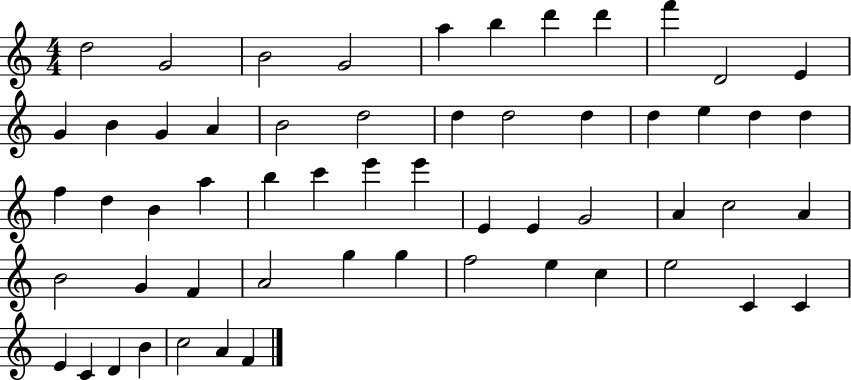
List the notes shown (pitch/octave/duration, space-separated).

D5/h G4/h B4/h G4/h A5/q B5/q D6/q D6/q F6/q D4/h E4/q G4/q B4/q G4/q A4/q B4/h D5/h D5/q D5/h D5/q D5/q E5/q D5/q D5/q F5/q D5/q B4/q A5/q B5/q C6/q E6/q E6/q E4/q E4/q G4/h A4/q C5/h A4/q B4/h G4/q F4/q A4/h G5/q G5/q F5/h E5/q C5/q E5/h C4/q C4/q E4/q C4/q D4/q B4/q C5/h A4/q F4/q